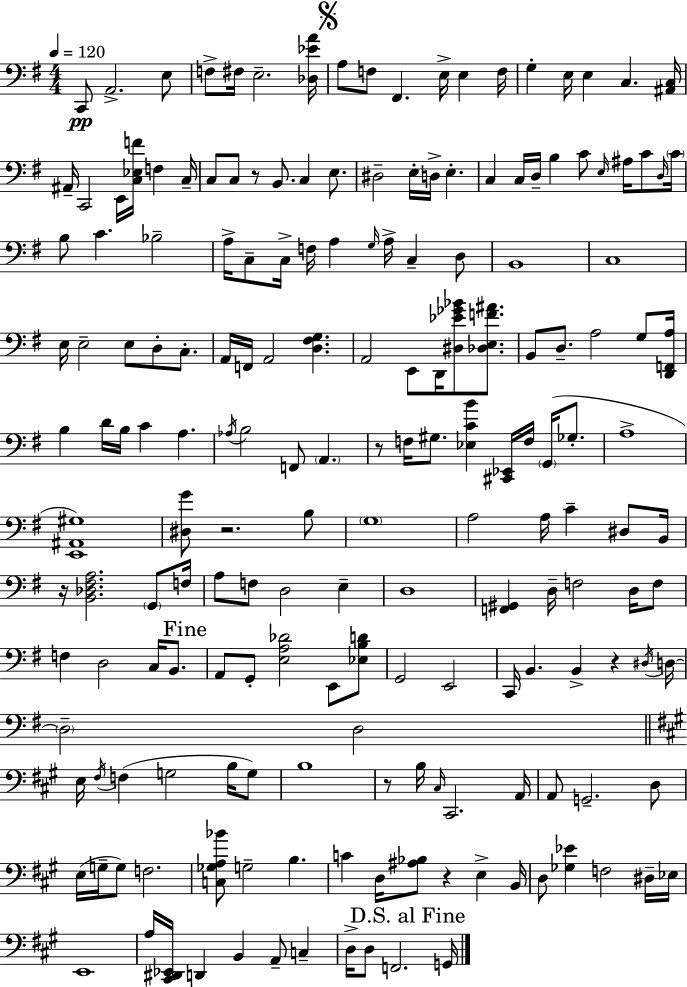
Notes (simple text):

C2/e A2/h. E3/e F3/e F#3/s E3/h. [Db3,Eb4,A4]/s A3/e F3/e F#2/q. E3/s E3/q F3/s G3/q E3/s E3/q C3/q. [A#2,C3]/s A#2/s C2/h E2/s [C3,Eb3,F4]/s F3/q C3/s C3/e C3/e R/e B2/e. C3/q E3/e. D#3/h E3/s D3/s E3/q. C3/q C3/s D3/s B3/q C4/e {E3/s} A#3/s C4/e {D3/s} C4/s B3/e C4/q. Bb3/h A3/s C3/e C3/s F3/s A3/q {G3/s} A3/s C3/q D3/e B2/w C3/w E3/s E3/h E3/e D3/e C3/e. A2/s F2/s A2/h [D3,F#3,G3]/q. A2/h E2/e D2/s [D#3,Eb4,Gb4,Bb4]/e [Db3,E3,F4,A#4]/e. B2/e D3/e. A3/h G3/e [D2,F2,A3]/s B3/q D4/s B3/s C4/q A3/q. {Ab3/s} B3/h F2/e A2/q. R/e F3/s G#3/e. [Eb3,C4,B4]/q [C#2,Eb2]/s F3/s G2/s Gb3/e. A3/w [E2,A#2,G#3]/w [D#3,G4]/e R/h. B3/e G3/w A3/h A3/s C4/q D#3/e B2/s R/s [B2,Db3,F#3,A3]/h. G2/e F3/s A3/e F3/e D3/h E3/q D3/w [F2,G#2]/q D3/s F3/h D3/s F3/e F3/q D3/h C3/s B2/e. A2/e G2/e [E3,A3,Db4]/h E2/e [Eb3,B3,D4]/e G2/h E2/h C2/s B2/q. B2/q R/q {D#3/s} D3/s D3/h D3/h E3/s {F#3/s} F3/q G3/h B3/s G3/e B3/w R/e B3/s {C#3/s} C#2/h. A2/s A2/e G2/h. D3/e E3/s G3/s G3/e F3/h. [C3,Gb3,A3,Bb4]/e G3/h B3/q. C4/q D3/s [A#3,Bb3]/e R/q E3/q B2/s D3/e [Gb3,Eb4]/q F3/h D#3/s Eb3/s E2/w A3/s [C#2,D#2,Eb2]/s D2/q B2/q A2/e C3/q D3/s D3/e F2/h. G2/s